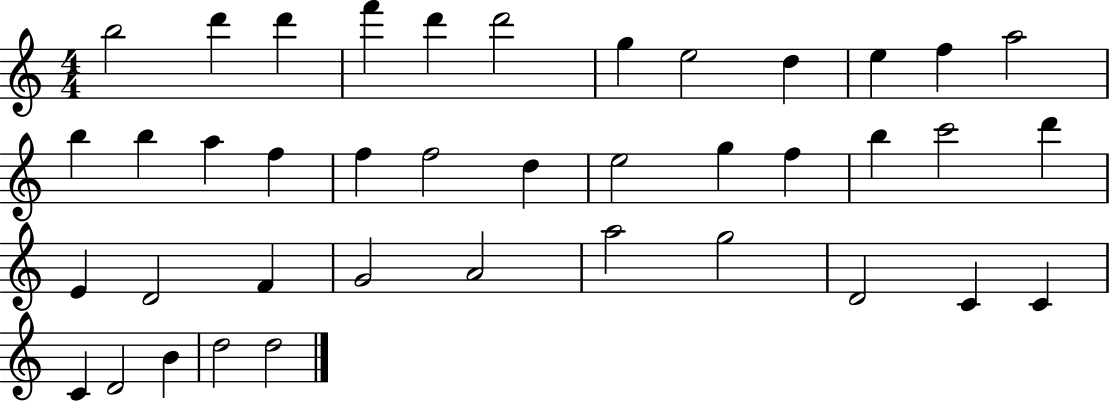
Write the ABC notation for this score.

X:1
T:
M:4/4
L:1/8
K:C
b4 d'2 d'2 | f'2 d'2 d'4 | g2 e4 d2 | e2 f2 a4 |
b2 b2 a2 f2 | f2 f4 d2 | e4 g2 f2 | b2 c'4 d'2 |
E2 D4 F2 | G4 A4 | a4 g4 | D4 C2 C2 |
C2 D4 B2 | d4 d4 |]